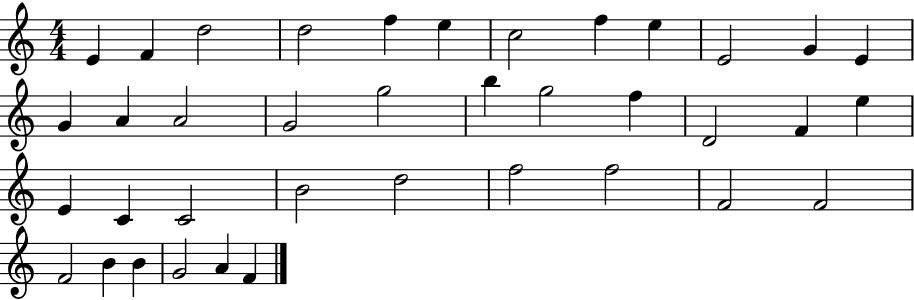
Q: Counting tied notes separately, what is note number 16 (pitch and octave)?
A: G4